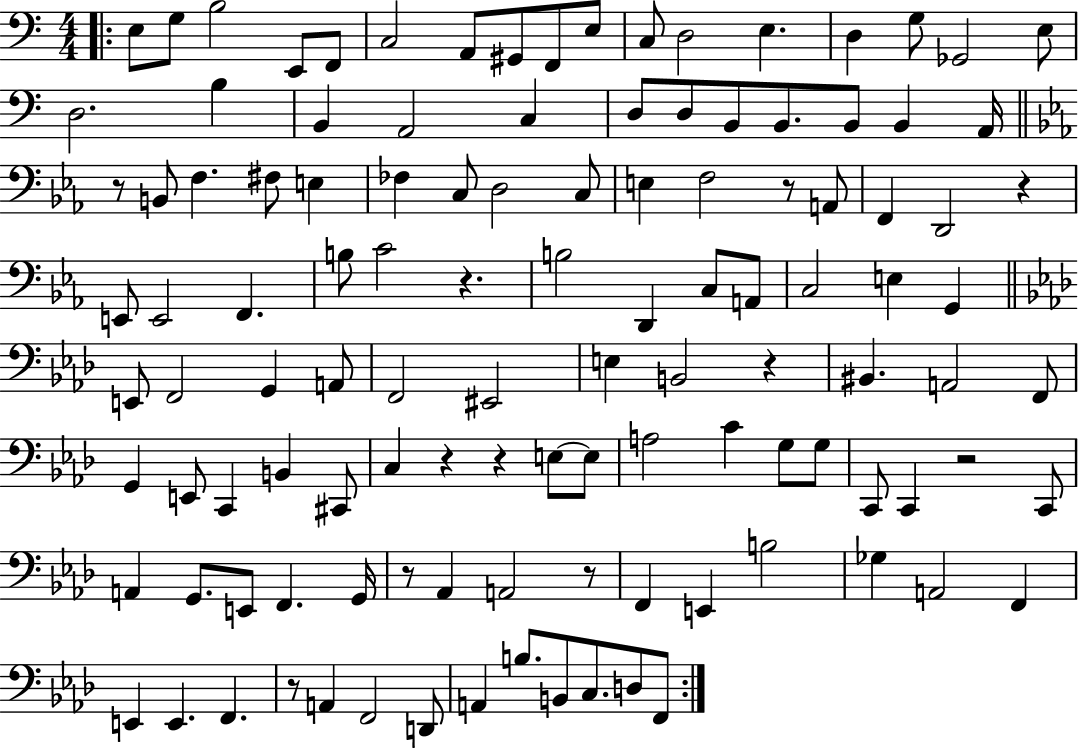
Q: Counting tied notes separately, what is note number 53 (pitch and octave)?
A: E3